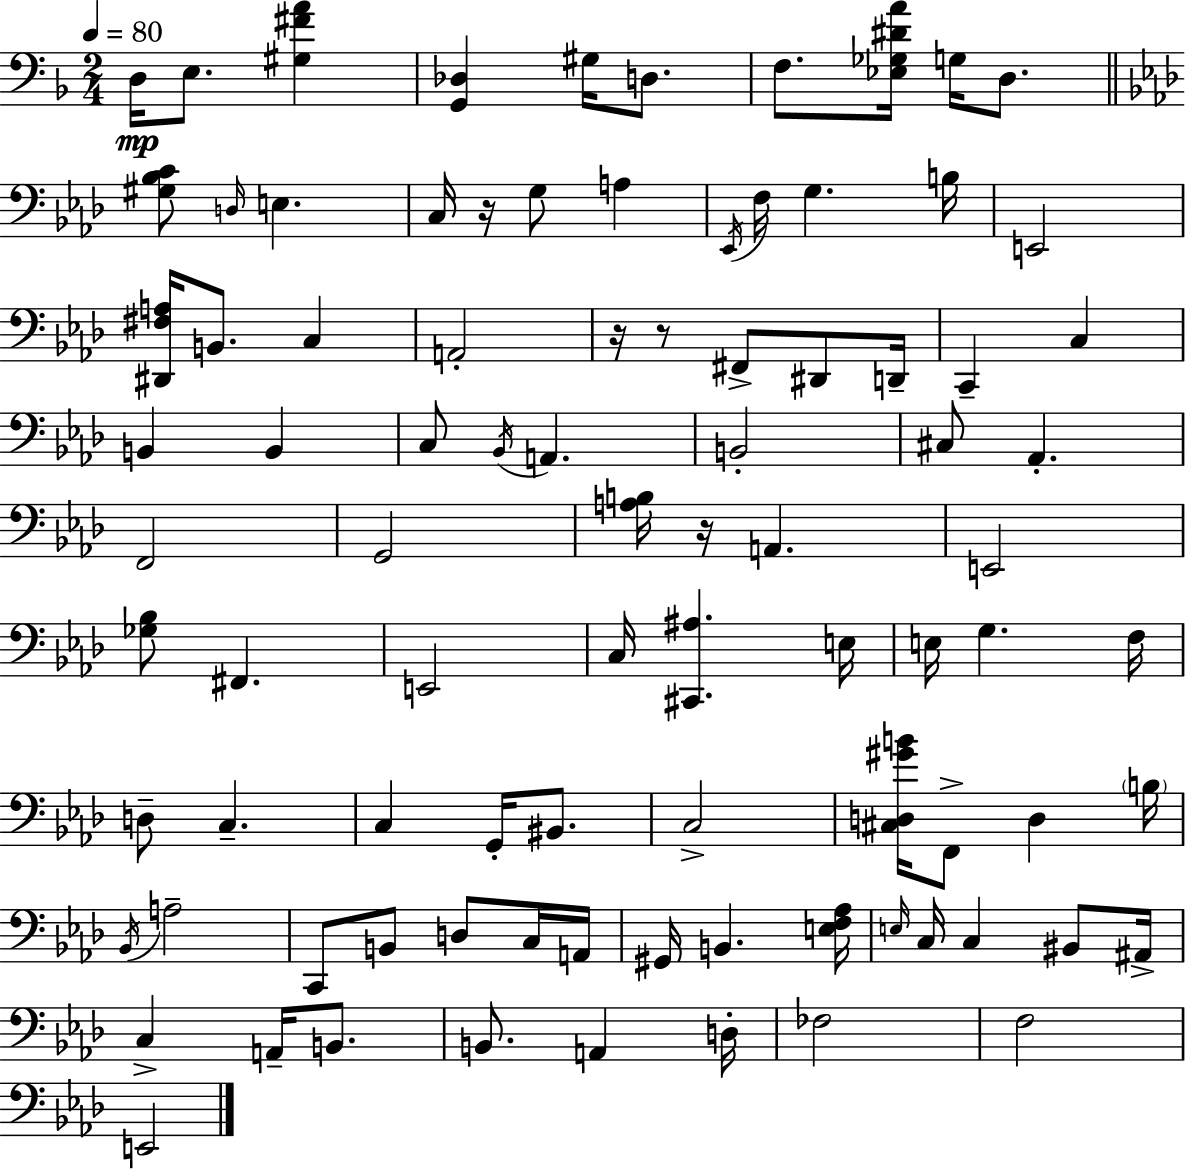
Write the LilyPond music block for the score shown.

{
  \clef bass
  \numericTimeSignature
  \time 2/4
  \key f \major
  \tempo 4 = 80
  d16\mp e8. <gis fis' a'>4 | <g, des>4 gis16 d8. | f8. <ees ges dis' a'>16 g16 d8. | \bar "||" \break \key aes \major <gis bes c'>8 \grace { d16 } e4. | c16 r16 g8 a4 | \acciaccatura { ees,16 } f16 g4. b16 | e,2 | \break <dis, fis a>16 b,8. c4 | a,2-. | r16 r8 fis,8-> dis,8 d,16-- | c,4-- c4 | \break b,4 b,4 | c8 \acciaccatura { bes,16 } a,4. | b,2-. | cis8 aes,4.-. | \break f,2 | g,2 | <a b>16 r16 a,4. | e,2 | \break <ges bes>8 fis,4. | e,2 | c16 <cis, ais>4. e16 | e16 g4. f16 | \break d8-- c4.-- | c4 g,16-. bis,8. | c2-> | <cis d gis' b'>16 f,8-> d4 \parenthesize b16 | \break \acciaccatura { bes,16 } a2-- | c,8 b,8 d8 c16 a,16 | gis,16 b,4. <e f aes>16 | \grace { e16 } c16 c4 bis,8 ais,16-> | \break c4-> a,16-- b,8. | b,8. a,4 d16-. | fes2 | f2 | \break e,2 | \bar "|."
}